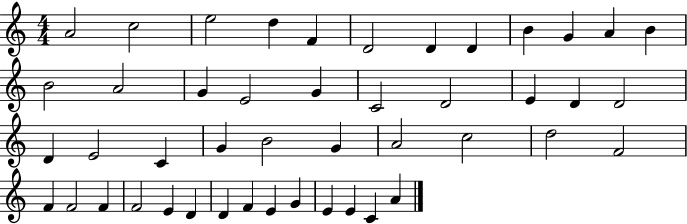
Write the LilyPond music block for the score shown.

{
  \clef treble
  \numericTimeSignature
  \time 4/4
  \key c \major
  a'2 c''2 | e''2 d''4 f'4 | d'2 d'4 d'4 | b'4 g'4 a'4 b'4 | \break b'2 a'2 | g'4 e'2 g'4 | c'2 d'2 | e'4 d'4 d'2 | \break d'4 e'2 c'4 | g'4 b'2 g'4 | a'2 c''2 | d''2 f'2 | \break f'4 f'2 f'4 | f'2 e'4 d'4 | d'4 f'4 e'4 g'4 | e'4 e'4 c'4 a'4 | \break \bar "|."
}